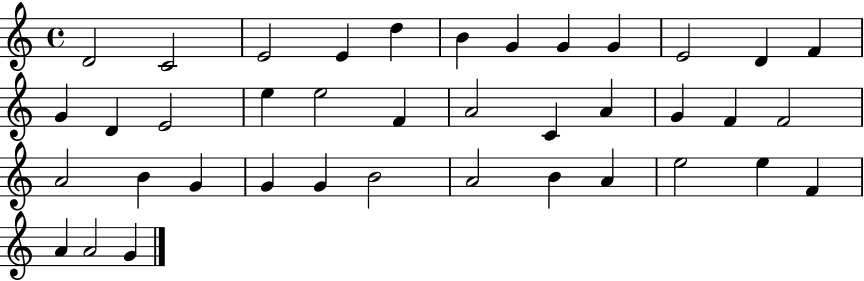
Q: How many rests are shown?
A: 0